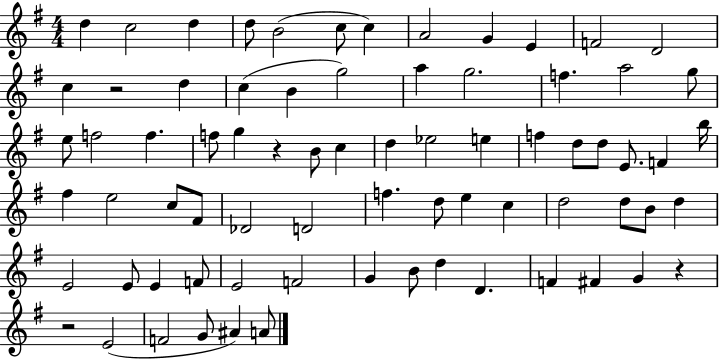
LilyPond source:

{
  \clef treble
  \numericTimeSignature
  \time 4/4
  \key g \major
  d''4 c''2 d''4 | d''8 b'2( c''8 c''4) | a'2 g'4 e'4 | f'2 d'2 | \break c''4 r2 d''4 | c''4( b'4 g''2) | a''4 g''2. | f''4. a''2 g''8 | \break e''8 f''2 f''4. | f''8 g''4 r4 b'8 c''4 | d''4 ees''2 e''4 | f''4 d''8 d''8 e'8. f'4 b''16 | \break fis''4 e''2 c''8 fis'8 | des'2 d'2 | f''4. d''8 e''4 c''4 | d''2 d''8 b'8 d''4 | \break e'2 e'8 e'4 f'8 | e'2 f'2 | g'4 b'8 d''4 d'4. | f'4 fis'4 g'4 r4 | \break r2 e'2( | f'2 g'8 ais'4) a'8 | \bar "|."
}